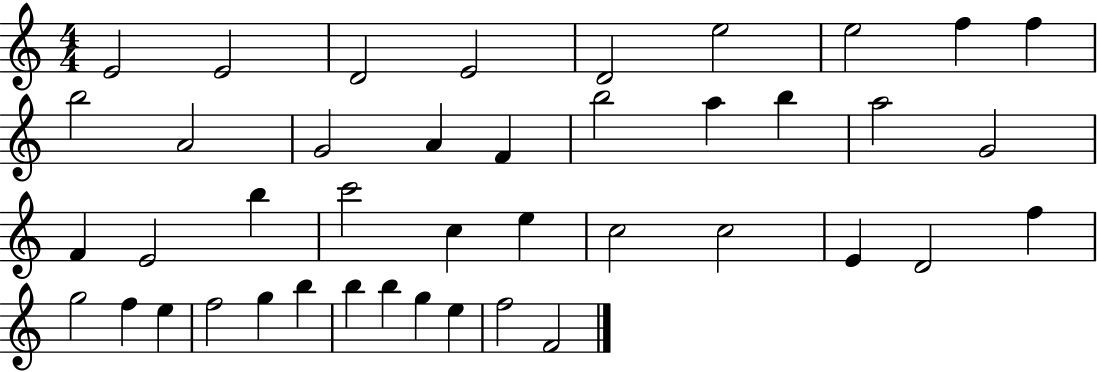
E4/h E4/h D4/h E4/h D4/h E5/h E5/h F5/q F5/q B5/h A4/h G4/h A4/q F4/q B5/h A5/q B5/q A5/h G4/h F4/q E4/h B5/q C6/h C5/q E5/q C5/h C5/h E4/q D4/h F5/q G5/h F5/q E5/q F5/h G5/q B5/q B5/q B5/q G5/q E5/q F5/h F4/h